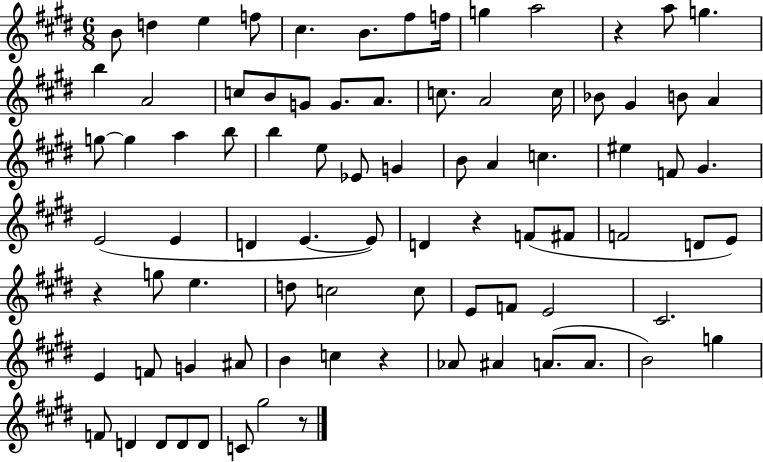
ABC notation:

X:1
T:
M:6/8
L:1/8
K:E
B =d2 e2 =f | c3 B3/2 f =f/2 | =g2 a4 | z2 a =g3 |
b2 A4 | =c B =G =G3/2 A3/2 | =c3/2 A4 =c/2 | _B G2 =B A2 |
=g- =g2 a2 b | b2 e _E =G2 | B A2 =c3 | ^e2 =F G3 |
(E4 E2 | =D2 E3- E) | =D2 z2 (=F ^F | =F4 =D E) |
z2 =g e3 | =d =c4 =c | E =F E4 | C6 |
E2 =F =G2 ^A | B2 =c2 z2 | _A ^A2 (=A3/2 =A3/2 | B4) =g2 |
=F =D2 =D =D =D | =C g4 z |]